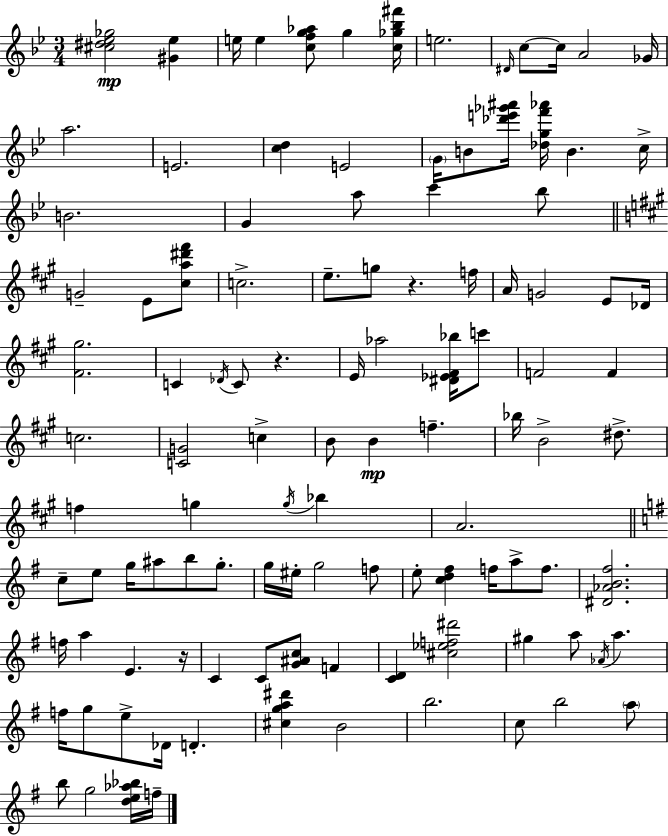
X:1
T:
M:3/4
L:1/8
K:Bb
!mp![^c^de_g]4 [^Ge]2 | =e/2 =e2 [cfg_a] g2 [c_gb^f']/2 | =e6 | {^D/2} c- c/2 A4 _G/2 |
a6 | =E6 | [cd]2 =E4 | G/2 =B [_d'=e'_g'^a']/2 [_d=gf'_a']/2 =B3 !accent!c/2 |
=B6 | G2 a c'2 b ||
K:A
!tenuto!=G4 E [ca^d'f'] | !accent!=c6 | !tenuto!e3/2 =g z3 =f/2 | A/2 =G4 E _D/2 |
[Fg]6 | =C2 {/_D/2} =C z3 | E/2 _a4 [^D_EF_b]/2 =c' | =F4 =F2 |
=c6 | [=C=G]4 !accent!=c2 | B !mp!B2 !tenuto!=f3 | _b/2 !accent!=B4 !accent!^d3/2 |
=f2 =g2 {/=g/2} _b2 | A6 ||
K:G
!tenuto!c e g/2 ^a b .g3/2 | g/2 .^e/2 g4 =f | .e [cdf]2 =f/2 !accent!a =f3/2 | [^D_ABf]6 |
=f/2 a2 E3 z/2 | C2 C [G^Ac] =F2 | [CD]2 [^c_e=f^d']4 | ^g2 a {/_A/2} =a3 |
=f/2 g !accent!e _D/2 .=D3 | [^cga^d']2 B4 | b6 | c b4 a |
b g4 [de_a_b]/2 !tenuto!=f/2 |]